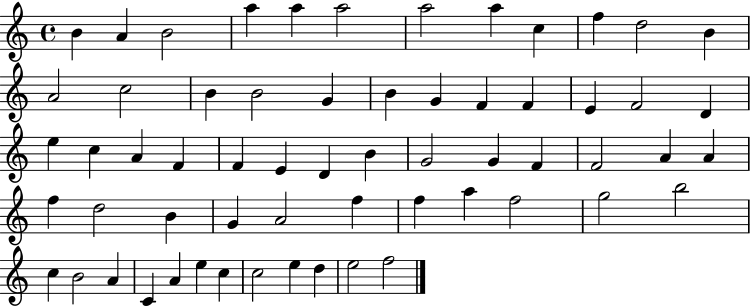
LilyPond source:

{
  \clef treble
  \time 4/4
  \defaultTimeSignature
  \key c \major
  b'4 a'4 b'2 | a''4 a''4 a''2 | a''2 a''4 c''4 | f''4 d''2 b'4 | \break a'2 c''2 | b'4 b'2 g'4 | b'4 g'4 f'4 f'4 | e'4 f'2 d'4 | \break e''4 c''4 a'4 f'4 | f'4 e'4 d'4 b'4 | g'2 g'4 f'4 | f'2 a'4 a'4 | \break f''4 d''2 b'4 | g'4 a'2 f''4 | f''4 a''4 f''2 | g''2 b''2 | \break c''4 b'2 a'4 | c'4 a'4 e''4 c''4 | c''2 e''4 d''4 | e''2 f''2 | \break \bar "|."
}